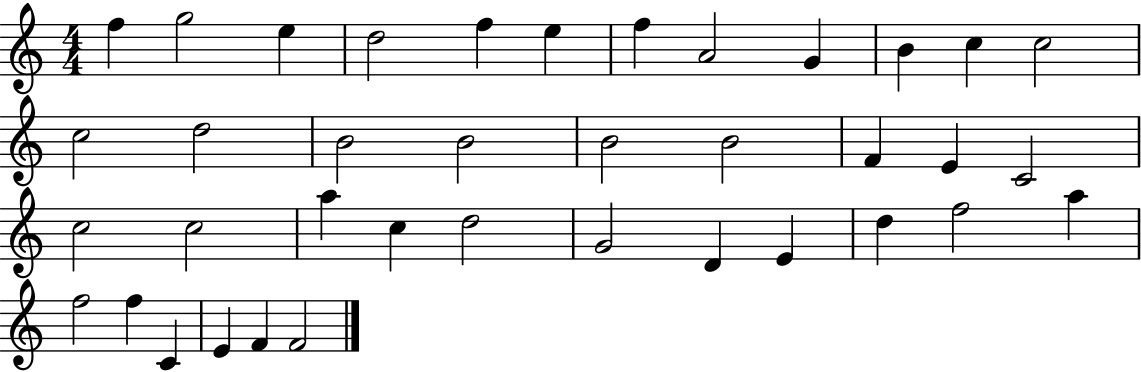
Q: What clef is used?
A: treble